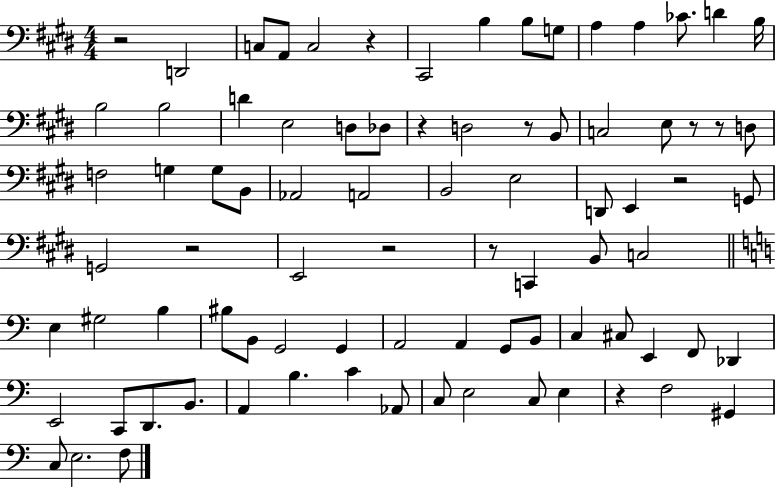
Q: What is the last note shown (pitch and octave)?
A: F3